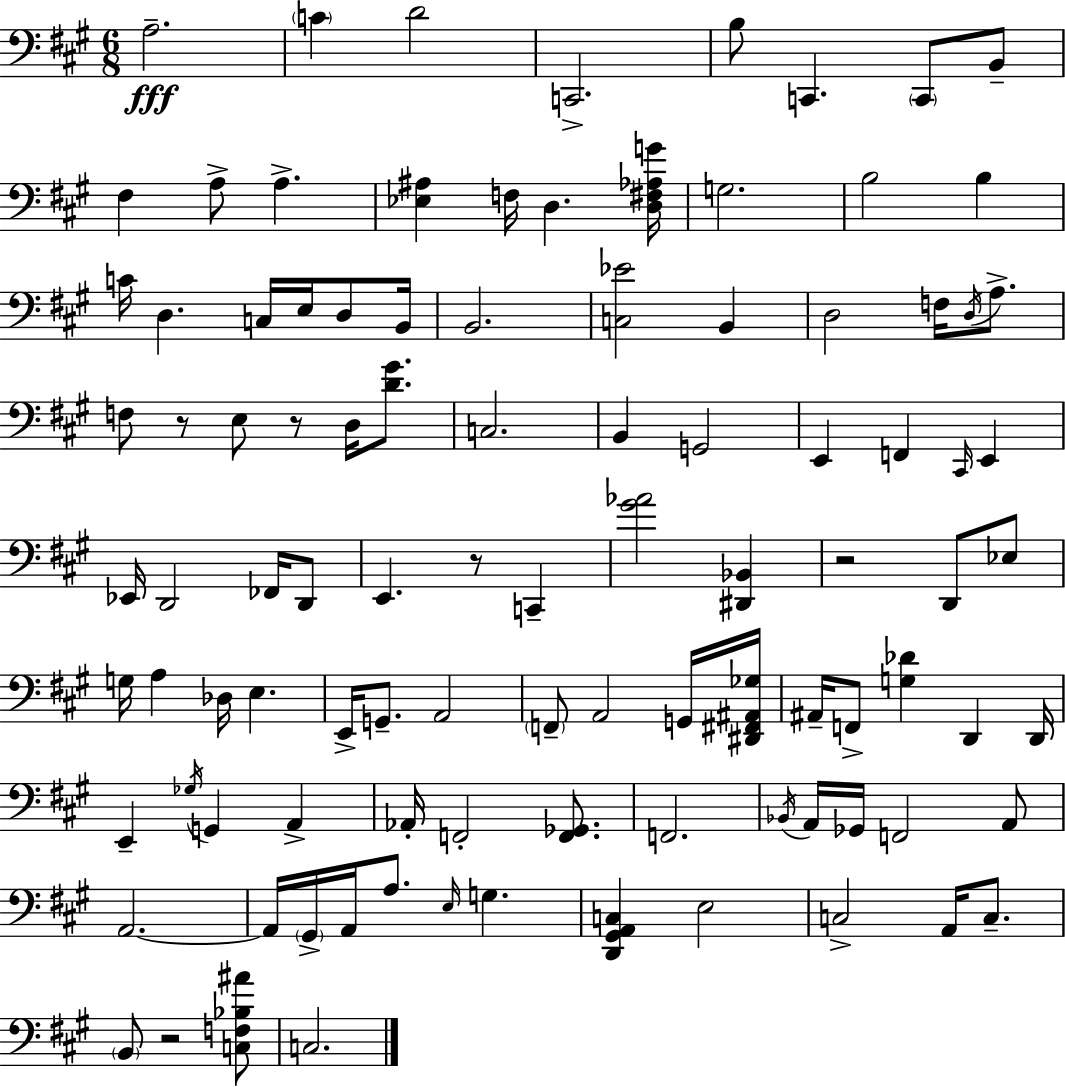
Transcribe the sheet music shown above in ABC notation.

X:1
T:
M:6/8
L:1/8
K:A clef=bass
!fff!!tenuto!A,6 | =C2 D4 | !accent!=C,,6 | B, =C,,3 =C,, !tenuto!B,, |
F,2 !accent!A, !accent!A,3 | [_E,^A,]2 =F,/2 D,3 [D,^F,_A,=G]/2 | =G,6 | B,4 B,2 |
=C/2 D,3 =C,/2 E,/2 D, B,,/2 | B,,6 | [=C,_E]4 B,,2 | D,4 =F,/2 {/D,/2} !accent!A,3/2 |
=F, z E, z D,/2 [DG]3/2 | =C,6 | B,,2 =G,,4 | E,,2 =F,,2 {C,,/2} E,,2 |
_E,,/2 D,,4 _F,,/2 D,, | E,,3 z !tenuto!=C,,2 | [G_A]4 [^D,,_B,,]2 | z4 D,, _E, |
=G,/2 A,2 _D,/2 E,3 | !accent!E,,/2 !tenuto!=G,,3/2 A,,4 | !tenuto!=F,, A,,4 =G,,/2 [^D,,^F,,^A,,_G,]/2 | !tenuto!^A,,/2 !accent!=F,, [=G,_D]2 =D,,2 =D,,/2 |
!tenuto!E,,2 {/_G,/2} =G,,2 !accent!A,,2 | ._A,,/2 .=F,,4 [=F,,_G,,]3/2 | =F,,6 | {/_B,,/2} A,,/2 _G,,/2 =F,,4 A,, |
A,,6- | A,,/2 !accent!G,,/2 A,,/2 A,3/2 {E,/2} =G,3 | [D,,G,,A,,=C,]2 E,4 | !accent!=C,4 A,,/2 !tenuto!=C,3/2 |
B,, z4 [=C,=F,_B,^A] | =C,6 |]